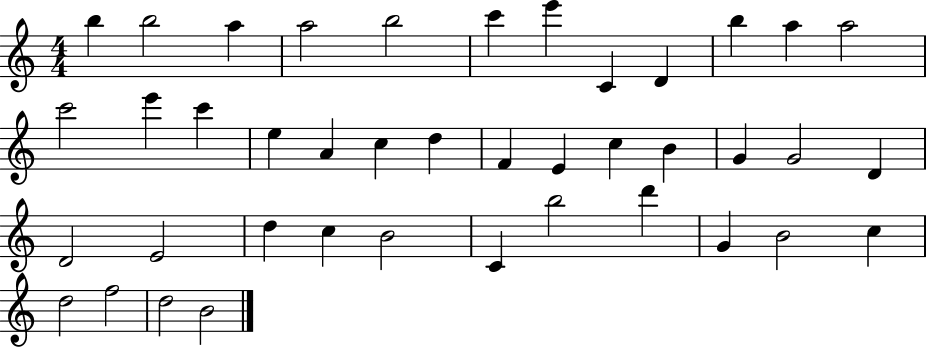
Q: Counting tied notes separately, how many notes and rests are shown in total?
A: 41